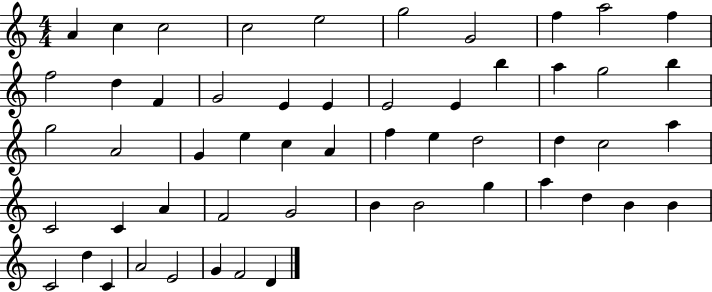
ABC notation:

X:1
T:
M:4/4
L:1/8
K:C
A2 c2 c4 | c4 e4 | g4 G4 | f2 a4 f2 |
f4 d2 F2 | G4 E2 E2 | E4 E2 b2 | a2 g4 b2 |
g4 A4 | G2 e2 c2 A2 | f2 e2 d4 | d2 c4 a2 |
C4 C2 A2 | F4 G4 | B2 B4 g2 | a2 d2 B2 B2 |
C4 d2 C2 | A4 E4 | G2 F4 D2 |]